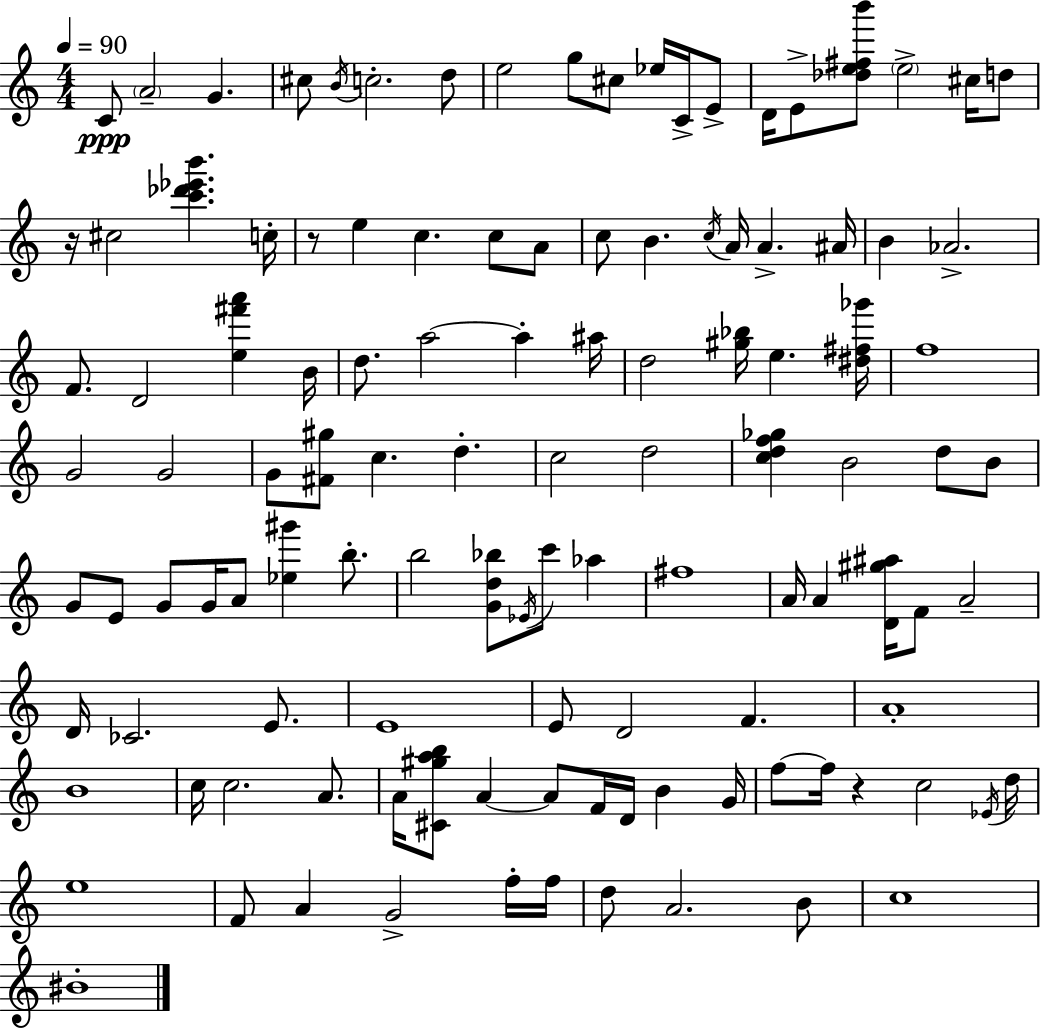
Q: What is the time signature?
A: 4/4